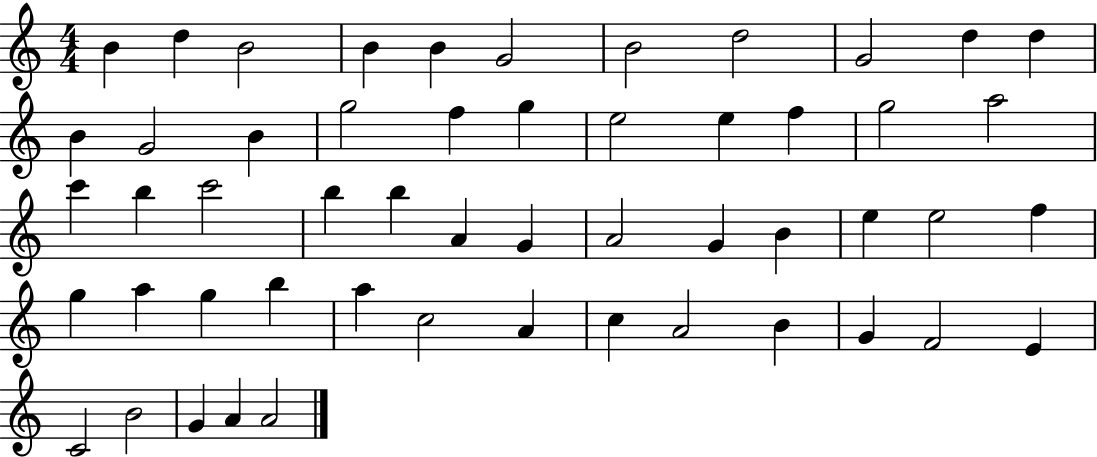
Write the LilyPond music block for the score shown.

{
  \clef treble
  \numericTimeSignature
  \time 4/4
  \key c \major
  b'4 d''4 b'2 | b'4 b'4 g'2 | b'2 d''2 | g'2 d''4 d''4 | \break b'4 g'2 b'4 | g''2 f''4 g''4 | e''2 e''4 f''4 | g''2 a''2 | \break c'''4 b''4 c'''2 | b''4 b''4 a'4 g'4 | a'2 g'4 b'4 | e''4 e''2 f''4 | \break g''4 a''4 g''4 b''4 | a''4 c''2 a'4 | c''4 a'2 b'4 | g'4 f'2 e'4 | \break c'2 b'2 | g'4 a'4 a'2 | \bar "|."
}